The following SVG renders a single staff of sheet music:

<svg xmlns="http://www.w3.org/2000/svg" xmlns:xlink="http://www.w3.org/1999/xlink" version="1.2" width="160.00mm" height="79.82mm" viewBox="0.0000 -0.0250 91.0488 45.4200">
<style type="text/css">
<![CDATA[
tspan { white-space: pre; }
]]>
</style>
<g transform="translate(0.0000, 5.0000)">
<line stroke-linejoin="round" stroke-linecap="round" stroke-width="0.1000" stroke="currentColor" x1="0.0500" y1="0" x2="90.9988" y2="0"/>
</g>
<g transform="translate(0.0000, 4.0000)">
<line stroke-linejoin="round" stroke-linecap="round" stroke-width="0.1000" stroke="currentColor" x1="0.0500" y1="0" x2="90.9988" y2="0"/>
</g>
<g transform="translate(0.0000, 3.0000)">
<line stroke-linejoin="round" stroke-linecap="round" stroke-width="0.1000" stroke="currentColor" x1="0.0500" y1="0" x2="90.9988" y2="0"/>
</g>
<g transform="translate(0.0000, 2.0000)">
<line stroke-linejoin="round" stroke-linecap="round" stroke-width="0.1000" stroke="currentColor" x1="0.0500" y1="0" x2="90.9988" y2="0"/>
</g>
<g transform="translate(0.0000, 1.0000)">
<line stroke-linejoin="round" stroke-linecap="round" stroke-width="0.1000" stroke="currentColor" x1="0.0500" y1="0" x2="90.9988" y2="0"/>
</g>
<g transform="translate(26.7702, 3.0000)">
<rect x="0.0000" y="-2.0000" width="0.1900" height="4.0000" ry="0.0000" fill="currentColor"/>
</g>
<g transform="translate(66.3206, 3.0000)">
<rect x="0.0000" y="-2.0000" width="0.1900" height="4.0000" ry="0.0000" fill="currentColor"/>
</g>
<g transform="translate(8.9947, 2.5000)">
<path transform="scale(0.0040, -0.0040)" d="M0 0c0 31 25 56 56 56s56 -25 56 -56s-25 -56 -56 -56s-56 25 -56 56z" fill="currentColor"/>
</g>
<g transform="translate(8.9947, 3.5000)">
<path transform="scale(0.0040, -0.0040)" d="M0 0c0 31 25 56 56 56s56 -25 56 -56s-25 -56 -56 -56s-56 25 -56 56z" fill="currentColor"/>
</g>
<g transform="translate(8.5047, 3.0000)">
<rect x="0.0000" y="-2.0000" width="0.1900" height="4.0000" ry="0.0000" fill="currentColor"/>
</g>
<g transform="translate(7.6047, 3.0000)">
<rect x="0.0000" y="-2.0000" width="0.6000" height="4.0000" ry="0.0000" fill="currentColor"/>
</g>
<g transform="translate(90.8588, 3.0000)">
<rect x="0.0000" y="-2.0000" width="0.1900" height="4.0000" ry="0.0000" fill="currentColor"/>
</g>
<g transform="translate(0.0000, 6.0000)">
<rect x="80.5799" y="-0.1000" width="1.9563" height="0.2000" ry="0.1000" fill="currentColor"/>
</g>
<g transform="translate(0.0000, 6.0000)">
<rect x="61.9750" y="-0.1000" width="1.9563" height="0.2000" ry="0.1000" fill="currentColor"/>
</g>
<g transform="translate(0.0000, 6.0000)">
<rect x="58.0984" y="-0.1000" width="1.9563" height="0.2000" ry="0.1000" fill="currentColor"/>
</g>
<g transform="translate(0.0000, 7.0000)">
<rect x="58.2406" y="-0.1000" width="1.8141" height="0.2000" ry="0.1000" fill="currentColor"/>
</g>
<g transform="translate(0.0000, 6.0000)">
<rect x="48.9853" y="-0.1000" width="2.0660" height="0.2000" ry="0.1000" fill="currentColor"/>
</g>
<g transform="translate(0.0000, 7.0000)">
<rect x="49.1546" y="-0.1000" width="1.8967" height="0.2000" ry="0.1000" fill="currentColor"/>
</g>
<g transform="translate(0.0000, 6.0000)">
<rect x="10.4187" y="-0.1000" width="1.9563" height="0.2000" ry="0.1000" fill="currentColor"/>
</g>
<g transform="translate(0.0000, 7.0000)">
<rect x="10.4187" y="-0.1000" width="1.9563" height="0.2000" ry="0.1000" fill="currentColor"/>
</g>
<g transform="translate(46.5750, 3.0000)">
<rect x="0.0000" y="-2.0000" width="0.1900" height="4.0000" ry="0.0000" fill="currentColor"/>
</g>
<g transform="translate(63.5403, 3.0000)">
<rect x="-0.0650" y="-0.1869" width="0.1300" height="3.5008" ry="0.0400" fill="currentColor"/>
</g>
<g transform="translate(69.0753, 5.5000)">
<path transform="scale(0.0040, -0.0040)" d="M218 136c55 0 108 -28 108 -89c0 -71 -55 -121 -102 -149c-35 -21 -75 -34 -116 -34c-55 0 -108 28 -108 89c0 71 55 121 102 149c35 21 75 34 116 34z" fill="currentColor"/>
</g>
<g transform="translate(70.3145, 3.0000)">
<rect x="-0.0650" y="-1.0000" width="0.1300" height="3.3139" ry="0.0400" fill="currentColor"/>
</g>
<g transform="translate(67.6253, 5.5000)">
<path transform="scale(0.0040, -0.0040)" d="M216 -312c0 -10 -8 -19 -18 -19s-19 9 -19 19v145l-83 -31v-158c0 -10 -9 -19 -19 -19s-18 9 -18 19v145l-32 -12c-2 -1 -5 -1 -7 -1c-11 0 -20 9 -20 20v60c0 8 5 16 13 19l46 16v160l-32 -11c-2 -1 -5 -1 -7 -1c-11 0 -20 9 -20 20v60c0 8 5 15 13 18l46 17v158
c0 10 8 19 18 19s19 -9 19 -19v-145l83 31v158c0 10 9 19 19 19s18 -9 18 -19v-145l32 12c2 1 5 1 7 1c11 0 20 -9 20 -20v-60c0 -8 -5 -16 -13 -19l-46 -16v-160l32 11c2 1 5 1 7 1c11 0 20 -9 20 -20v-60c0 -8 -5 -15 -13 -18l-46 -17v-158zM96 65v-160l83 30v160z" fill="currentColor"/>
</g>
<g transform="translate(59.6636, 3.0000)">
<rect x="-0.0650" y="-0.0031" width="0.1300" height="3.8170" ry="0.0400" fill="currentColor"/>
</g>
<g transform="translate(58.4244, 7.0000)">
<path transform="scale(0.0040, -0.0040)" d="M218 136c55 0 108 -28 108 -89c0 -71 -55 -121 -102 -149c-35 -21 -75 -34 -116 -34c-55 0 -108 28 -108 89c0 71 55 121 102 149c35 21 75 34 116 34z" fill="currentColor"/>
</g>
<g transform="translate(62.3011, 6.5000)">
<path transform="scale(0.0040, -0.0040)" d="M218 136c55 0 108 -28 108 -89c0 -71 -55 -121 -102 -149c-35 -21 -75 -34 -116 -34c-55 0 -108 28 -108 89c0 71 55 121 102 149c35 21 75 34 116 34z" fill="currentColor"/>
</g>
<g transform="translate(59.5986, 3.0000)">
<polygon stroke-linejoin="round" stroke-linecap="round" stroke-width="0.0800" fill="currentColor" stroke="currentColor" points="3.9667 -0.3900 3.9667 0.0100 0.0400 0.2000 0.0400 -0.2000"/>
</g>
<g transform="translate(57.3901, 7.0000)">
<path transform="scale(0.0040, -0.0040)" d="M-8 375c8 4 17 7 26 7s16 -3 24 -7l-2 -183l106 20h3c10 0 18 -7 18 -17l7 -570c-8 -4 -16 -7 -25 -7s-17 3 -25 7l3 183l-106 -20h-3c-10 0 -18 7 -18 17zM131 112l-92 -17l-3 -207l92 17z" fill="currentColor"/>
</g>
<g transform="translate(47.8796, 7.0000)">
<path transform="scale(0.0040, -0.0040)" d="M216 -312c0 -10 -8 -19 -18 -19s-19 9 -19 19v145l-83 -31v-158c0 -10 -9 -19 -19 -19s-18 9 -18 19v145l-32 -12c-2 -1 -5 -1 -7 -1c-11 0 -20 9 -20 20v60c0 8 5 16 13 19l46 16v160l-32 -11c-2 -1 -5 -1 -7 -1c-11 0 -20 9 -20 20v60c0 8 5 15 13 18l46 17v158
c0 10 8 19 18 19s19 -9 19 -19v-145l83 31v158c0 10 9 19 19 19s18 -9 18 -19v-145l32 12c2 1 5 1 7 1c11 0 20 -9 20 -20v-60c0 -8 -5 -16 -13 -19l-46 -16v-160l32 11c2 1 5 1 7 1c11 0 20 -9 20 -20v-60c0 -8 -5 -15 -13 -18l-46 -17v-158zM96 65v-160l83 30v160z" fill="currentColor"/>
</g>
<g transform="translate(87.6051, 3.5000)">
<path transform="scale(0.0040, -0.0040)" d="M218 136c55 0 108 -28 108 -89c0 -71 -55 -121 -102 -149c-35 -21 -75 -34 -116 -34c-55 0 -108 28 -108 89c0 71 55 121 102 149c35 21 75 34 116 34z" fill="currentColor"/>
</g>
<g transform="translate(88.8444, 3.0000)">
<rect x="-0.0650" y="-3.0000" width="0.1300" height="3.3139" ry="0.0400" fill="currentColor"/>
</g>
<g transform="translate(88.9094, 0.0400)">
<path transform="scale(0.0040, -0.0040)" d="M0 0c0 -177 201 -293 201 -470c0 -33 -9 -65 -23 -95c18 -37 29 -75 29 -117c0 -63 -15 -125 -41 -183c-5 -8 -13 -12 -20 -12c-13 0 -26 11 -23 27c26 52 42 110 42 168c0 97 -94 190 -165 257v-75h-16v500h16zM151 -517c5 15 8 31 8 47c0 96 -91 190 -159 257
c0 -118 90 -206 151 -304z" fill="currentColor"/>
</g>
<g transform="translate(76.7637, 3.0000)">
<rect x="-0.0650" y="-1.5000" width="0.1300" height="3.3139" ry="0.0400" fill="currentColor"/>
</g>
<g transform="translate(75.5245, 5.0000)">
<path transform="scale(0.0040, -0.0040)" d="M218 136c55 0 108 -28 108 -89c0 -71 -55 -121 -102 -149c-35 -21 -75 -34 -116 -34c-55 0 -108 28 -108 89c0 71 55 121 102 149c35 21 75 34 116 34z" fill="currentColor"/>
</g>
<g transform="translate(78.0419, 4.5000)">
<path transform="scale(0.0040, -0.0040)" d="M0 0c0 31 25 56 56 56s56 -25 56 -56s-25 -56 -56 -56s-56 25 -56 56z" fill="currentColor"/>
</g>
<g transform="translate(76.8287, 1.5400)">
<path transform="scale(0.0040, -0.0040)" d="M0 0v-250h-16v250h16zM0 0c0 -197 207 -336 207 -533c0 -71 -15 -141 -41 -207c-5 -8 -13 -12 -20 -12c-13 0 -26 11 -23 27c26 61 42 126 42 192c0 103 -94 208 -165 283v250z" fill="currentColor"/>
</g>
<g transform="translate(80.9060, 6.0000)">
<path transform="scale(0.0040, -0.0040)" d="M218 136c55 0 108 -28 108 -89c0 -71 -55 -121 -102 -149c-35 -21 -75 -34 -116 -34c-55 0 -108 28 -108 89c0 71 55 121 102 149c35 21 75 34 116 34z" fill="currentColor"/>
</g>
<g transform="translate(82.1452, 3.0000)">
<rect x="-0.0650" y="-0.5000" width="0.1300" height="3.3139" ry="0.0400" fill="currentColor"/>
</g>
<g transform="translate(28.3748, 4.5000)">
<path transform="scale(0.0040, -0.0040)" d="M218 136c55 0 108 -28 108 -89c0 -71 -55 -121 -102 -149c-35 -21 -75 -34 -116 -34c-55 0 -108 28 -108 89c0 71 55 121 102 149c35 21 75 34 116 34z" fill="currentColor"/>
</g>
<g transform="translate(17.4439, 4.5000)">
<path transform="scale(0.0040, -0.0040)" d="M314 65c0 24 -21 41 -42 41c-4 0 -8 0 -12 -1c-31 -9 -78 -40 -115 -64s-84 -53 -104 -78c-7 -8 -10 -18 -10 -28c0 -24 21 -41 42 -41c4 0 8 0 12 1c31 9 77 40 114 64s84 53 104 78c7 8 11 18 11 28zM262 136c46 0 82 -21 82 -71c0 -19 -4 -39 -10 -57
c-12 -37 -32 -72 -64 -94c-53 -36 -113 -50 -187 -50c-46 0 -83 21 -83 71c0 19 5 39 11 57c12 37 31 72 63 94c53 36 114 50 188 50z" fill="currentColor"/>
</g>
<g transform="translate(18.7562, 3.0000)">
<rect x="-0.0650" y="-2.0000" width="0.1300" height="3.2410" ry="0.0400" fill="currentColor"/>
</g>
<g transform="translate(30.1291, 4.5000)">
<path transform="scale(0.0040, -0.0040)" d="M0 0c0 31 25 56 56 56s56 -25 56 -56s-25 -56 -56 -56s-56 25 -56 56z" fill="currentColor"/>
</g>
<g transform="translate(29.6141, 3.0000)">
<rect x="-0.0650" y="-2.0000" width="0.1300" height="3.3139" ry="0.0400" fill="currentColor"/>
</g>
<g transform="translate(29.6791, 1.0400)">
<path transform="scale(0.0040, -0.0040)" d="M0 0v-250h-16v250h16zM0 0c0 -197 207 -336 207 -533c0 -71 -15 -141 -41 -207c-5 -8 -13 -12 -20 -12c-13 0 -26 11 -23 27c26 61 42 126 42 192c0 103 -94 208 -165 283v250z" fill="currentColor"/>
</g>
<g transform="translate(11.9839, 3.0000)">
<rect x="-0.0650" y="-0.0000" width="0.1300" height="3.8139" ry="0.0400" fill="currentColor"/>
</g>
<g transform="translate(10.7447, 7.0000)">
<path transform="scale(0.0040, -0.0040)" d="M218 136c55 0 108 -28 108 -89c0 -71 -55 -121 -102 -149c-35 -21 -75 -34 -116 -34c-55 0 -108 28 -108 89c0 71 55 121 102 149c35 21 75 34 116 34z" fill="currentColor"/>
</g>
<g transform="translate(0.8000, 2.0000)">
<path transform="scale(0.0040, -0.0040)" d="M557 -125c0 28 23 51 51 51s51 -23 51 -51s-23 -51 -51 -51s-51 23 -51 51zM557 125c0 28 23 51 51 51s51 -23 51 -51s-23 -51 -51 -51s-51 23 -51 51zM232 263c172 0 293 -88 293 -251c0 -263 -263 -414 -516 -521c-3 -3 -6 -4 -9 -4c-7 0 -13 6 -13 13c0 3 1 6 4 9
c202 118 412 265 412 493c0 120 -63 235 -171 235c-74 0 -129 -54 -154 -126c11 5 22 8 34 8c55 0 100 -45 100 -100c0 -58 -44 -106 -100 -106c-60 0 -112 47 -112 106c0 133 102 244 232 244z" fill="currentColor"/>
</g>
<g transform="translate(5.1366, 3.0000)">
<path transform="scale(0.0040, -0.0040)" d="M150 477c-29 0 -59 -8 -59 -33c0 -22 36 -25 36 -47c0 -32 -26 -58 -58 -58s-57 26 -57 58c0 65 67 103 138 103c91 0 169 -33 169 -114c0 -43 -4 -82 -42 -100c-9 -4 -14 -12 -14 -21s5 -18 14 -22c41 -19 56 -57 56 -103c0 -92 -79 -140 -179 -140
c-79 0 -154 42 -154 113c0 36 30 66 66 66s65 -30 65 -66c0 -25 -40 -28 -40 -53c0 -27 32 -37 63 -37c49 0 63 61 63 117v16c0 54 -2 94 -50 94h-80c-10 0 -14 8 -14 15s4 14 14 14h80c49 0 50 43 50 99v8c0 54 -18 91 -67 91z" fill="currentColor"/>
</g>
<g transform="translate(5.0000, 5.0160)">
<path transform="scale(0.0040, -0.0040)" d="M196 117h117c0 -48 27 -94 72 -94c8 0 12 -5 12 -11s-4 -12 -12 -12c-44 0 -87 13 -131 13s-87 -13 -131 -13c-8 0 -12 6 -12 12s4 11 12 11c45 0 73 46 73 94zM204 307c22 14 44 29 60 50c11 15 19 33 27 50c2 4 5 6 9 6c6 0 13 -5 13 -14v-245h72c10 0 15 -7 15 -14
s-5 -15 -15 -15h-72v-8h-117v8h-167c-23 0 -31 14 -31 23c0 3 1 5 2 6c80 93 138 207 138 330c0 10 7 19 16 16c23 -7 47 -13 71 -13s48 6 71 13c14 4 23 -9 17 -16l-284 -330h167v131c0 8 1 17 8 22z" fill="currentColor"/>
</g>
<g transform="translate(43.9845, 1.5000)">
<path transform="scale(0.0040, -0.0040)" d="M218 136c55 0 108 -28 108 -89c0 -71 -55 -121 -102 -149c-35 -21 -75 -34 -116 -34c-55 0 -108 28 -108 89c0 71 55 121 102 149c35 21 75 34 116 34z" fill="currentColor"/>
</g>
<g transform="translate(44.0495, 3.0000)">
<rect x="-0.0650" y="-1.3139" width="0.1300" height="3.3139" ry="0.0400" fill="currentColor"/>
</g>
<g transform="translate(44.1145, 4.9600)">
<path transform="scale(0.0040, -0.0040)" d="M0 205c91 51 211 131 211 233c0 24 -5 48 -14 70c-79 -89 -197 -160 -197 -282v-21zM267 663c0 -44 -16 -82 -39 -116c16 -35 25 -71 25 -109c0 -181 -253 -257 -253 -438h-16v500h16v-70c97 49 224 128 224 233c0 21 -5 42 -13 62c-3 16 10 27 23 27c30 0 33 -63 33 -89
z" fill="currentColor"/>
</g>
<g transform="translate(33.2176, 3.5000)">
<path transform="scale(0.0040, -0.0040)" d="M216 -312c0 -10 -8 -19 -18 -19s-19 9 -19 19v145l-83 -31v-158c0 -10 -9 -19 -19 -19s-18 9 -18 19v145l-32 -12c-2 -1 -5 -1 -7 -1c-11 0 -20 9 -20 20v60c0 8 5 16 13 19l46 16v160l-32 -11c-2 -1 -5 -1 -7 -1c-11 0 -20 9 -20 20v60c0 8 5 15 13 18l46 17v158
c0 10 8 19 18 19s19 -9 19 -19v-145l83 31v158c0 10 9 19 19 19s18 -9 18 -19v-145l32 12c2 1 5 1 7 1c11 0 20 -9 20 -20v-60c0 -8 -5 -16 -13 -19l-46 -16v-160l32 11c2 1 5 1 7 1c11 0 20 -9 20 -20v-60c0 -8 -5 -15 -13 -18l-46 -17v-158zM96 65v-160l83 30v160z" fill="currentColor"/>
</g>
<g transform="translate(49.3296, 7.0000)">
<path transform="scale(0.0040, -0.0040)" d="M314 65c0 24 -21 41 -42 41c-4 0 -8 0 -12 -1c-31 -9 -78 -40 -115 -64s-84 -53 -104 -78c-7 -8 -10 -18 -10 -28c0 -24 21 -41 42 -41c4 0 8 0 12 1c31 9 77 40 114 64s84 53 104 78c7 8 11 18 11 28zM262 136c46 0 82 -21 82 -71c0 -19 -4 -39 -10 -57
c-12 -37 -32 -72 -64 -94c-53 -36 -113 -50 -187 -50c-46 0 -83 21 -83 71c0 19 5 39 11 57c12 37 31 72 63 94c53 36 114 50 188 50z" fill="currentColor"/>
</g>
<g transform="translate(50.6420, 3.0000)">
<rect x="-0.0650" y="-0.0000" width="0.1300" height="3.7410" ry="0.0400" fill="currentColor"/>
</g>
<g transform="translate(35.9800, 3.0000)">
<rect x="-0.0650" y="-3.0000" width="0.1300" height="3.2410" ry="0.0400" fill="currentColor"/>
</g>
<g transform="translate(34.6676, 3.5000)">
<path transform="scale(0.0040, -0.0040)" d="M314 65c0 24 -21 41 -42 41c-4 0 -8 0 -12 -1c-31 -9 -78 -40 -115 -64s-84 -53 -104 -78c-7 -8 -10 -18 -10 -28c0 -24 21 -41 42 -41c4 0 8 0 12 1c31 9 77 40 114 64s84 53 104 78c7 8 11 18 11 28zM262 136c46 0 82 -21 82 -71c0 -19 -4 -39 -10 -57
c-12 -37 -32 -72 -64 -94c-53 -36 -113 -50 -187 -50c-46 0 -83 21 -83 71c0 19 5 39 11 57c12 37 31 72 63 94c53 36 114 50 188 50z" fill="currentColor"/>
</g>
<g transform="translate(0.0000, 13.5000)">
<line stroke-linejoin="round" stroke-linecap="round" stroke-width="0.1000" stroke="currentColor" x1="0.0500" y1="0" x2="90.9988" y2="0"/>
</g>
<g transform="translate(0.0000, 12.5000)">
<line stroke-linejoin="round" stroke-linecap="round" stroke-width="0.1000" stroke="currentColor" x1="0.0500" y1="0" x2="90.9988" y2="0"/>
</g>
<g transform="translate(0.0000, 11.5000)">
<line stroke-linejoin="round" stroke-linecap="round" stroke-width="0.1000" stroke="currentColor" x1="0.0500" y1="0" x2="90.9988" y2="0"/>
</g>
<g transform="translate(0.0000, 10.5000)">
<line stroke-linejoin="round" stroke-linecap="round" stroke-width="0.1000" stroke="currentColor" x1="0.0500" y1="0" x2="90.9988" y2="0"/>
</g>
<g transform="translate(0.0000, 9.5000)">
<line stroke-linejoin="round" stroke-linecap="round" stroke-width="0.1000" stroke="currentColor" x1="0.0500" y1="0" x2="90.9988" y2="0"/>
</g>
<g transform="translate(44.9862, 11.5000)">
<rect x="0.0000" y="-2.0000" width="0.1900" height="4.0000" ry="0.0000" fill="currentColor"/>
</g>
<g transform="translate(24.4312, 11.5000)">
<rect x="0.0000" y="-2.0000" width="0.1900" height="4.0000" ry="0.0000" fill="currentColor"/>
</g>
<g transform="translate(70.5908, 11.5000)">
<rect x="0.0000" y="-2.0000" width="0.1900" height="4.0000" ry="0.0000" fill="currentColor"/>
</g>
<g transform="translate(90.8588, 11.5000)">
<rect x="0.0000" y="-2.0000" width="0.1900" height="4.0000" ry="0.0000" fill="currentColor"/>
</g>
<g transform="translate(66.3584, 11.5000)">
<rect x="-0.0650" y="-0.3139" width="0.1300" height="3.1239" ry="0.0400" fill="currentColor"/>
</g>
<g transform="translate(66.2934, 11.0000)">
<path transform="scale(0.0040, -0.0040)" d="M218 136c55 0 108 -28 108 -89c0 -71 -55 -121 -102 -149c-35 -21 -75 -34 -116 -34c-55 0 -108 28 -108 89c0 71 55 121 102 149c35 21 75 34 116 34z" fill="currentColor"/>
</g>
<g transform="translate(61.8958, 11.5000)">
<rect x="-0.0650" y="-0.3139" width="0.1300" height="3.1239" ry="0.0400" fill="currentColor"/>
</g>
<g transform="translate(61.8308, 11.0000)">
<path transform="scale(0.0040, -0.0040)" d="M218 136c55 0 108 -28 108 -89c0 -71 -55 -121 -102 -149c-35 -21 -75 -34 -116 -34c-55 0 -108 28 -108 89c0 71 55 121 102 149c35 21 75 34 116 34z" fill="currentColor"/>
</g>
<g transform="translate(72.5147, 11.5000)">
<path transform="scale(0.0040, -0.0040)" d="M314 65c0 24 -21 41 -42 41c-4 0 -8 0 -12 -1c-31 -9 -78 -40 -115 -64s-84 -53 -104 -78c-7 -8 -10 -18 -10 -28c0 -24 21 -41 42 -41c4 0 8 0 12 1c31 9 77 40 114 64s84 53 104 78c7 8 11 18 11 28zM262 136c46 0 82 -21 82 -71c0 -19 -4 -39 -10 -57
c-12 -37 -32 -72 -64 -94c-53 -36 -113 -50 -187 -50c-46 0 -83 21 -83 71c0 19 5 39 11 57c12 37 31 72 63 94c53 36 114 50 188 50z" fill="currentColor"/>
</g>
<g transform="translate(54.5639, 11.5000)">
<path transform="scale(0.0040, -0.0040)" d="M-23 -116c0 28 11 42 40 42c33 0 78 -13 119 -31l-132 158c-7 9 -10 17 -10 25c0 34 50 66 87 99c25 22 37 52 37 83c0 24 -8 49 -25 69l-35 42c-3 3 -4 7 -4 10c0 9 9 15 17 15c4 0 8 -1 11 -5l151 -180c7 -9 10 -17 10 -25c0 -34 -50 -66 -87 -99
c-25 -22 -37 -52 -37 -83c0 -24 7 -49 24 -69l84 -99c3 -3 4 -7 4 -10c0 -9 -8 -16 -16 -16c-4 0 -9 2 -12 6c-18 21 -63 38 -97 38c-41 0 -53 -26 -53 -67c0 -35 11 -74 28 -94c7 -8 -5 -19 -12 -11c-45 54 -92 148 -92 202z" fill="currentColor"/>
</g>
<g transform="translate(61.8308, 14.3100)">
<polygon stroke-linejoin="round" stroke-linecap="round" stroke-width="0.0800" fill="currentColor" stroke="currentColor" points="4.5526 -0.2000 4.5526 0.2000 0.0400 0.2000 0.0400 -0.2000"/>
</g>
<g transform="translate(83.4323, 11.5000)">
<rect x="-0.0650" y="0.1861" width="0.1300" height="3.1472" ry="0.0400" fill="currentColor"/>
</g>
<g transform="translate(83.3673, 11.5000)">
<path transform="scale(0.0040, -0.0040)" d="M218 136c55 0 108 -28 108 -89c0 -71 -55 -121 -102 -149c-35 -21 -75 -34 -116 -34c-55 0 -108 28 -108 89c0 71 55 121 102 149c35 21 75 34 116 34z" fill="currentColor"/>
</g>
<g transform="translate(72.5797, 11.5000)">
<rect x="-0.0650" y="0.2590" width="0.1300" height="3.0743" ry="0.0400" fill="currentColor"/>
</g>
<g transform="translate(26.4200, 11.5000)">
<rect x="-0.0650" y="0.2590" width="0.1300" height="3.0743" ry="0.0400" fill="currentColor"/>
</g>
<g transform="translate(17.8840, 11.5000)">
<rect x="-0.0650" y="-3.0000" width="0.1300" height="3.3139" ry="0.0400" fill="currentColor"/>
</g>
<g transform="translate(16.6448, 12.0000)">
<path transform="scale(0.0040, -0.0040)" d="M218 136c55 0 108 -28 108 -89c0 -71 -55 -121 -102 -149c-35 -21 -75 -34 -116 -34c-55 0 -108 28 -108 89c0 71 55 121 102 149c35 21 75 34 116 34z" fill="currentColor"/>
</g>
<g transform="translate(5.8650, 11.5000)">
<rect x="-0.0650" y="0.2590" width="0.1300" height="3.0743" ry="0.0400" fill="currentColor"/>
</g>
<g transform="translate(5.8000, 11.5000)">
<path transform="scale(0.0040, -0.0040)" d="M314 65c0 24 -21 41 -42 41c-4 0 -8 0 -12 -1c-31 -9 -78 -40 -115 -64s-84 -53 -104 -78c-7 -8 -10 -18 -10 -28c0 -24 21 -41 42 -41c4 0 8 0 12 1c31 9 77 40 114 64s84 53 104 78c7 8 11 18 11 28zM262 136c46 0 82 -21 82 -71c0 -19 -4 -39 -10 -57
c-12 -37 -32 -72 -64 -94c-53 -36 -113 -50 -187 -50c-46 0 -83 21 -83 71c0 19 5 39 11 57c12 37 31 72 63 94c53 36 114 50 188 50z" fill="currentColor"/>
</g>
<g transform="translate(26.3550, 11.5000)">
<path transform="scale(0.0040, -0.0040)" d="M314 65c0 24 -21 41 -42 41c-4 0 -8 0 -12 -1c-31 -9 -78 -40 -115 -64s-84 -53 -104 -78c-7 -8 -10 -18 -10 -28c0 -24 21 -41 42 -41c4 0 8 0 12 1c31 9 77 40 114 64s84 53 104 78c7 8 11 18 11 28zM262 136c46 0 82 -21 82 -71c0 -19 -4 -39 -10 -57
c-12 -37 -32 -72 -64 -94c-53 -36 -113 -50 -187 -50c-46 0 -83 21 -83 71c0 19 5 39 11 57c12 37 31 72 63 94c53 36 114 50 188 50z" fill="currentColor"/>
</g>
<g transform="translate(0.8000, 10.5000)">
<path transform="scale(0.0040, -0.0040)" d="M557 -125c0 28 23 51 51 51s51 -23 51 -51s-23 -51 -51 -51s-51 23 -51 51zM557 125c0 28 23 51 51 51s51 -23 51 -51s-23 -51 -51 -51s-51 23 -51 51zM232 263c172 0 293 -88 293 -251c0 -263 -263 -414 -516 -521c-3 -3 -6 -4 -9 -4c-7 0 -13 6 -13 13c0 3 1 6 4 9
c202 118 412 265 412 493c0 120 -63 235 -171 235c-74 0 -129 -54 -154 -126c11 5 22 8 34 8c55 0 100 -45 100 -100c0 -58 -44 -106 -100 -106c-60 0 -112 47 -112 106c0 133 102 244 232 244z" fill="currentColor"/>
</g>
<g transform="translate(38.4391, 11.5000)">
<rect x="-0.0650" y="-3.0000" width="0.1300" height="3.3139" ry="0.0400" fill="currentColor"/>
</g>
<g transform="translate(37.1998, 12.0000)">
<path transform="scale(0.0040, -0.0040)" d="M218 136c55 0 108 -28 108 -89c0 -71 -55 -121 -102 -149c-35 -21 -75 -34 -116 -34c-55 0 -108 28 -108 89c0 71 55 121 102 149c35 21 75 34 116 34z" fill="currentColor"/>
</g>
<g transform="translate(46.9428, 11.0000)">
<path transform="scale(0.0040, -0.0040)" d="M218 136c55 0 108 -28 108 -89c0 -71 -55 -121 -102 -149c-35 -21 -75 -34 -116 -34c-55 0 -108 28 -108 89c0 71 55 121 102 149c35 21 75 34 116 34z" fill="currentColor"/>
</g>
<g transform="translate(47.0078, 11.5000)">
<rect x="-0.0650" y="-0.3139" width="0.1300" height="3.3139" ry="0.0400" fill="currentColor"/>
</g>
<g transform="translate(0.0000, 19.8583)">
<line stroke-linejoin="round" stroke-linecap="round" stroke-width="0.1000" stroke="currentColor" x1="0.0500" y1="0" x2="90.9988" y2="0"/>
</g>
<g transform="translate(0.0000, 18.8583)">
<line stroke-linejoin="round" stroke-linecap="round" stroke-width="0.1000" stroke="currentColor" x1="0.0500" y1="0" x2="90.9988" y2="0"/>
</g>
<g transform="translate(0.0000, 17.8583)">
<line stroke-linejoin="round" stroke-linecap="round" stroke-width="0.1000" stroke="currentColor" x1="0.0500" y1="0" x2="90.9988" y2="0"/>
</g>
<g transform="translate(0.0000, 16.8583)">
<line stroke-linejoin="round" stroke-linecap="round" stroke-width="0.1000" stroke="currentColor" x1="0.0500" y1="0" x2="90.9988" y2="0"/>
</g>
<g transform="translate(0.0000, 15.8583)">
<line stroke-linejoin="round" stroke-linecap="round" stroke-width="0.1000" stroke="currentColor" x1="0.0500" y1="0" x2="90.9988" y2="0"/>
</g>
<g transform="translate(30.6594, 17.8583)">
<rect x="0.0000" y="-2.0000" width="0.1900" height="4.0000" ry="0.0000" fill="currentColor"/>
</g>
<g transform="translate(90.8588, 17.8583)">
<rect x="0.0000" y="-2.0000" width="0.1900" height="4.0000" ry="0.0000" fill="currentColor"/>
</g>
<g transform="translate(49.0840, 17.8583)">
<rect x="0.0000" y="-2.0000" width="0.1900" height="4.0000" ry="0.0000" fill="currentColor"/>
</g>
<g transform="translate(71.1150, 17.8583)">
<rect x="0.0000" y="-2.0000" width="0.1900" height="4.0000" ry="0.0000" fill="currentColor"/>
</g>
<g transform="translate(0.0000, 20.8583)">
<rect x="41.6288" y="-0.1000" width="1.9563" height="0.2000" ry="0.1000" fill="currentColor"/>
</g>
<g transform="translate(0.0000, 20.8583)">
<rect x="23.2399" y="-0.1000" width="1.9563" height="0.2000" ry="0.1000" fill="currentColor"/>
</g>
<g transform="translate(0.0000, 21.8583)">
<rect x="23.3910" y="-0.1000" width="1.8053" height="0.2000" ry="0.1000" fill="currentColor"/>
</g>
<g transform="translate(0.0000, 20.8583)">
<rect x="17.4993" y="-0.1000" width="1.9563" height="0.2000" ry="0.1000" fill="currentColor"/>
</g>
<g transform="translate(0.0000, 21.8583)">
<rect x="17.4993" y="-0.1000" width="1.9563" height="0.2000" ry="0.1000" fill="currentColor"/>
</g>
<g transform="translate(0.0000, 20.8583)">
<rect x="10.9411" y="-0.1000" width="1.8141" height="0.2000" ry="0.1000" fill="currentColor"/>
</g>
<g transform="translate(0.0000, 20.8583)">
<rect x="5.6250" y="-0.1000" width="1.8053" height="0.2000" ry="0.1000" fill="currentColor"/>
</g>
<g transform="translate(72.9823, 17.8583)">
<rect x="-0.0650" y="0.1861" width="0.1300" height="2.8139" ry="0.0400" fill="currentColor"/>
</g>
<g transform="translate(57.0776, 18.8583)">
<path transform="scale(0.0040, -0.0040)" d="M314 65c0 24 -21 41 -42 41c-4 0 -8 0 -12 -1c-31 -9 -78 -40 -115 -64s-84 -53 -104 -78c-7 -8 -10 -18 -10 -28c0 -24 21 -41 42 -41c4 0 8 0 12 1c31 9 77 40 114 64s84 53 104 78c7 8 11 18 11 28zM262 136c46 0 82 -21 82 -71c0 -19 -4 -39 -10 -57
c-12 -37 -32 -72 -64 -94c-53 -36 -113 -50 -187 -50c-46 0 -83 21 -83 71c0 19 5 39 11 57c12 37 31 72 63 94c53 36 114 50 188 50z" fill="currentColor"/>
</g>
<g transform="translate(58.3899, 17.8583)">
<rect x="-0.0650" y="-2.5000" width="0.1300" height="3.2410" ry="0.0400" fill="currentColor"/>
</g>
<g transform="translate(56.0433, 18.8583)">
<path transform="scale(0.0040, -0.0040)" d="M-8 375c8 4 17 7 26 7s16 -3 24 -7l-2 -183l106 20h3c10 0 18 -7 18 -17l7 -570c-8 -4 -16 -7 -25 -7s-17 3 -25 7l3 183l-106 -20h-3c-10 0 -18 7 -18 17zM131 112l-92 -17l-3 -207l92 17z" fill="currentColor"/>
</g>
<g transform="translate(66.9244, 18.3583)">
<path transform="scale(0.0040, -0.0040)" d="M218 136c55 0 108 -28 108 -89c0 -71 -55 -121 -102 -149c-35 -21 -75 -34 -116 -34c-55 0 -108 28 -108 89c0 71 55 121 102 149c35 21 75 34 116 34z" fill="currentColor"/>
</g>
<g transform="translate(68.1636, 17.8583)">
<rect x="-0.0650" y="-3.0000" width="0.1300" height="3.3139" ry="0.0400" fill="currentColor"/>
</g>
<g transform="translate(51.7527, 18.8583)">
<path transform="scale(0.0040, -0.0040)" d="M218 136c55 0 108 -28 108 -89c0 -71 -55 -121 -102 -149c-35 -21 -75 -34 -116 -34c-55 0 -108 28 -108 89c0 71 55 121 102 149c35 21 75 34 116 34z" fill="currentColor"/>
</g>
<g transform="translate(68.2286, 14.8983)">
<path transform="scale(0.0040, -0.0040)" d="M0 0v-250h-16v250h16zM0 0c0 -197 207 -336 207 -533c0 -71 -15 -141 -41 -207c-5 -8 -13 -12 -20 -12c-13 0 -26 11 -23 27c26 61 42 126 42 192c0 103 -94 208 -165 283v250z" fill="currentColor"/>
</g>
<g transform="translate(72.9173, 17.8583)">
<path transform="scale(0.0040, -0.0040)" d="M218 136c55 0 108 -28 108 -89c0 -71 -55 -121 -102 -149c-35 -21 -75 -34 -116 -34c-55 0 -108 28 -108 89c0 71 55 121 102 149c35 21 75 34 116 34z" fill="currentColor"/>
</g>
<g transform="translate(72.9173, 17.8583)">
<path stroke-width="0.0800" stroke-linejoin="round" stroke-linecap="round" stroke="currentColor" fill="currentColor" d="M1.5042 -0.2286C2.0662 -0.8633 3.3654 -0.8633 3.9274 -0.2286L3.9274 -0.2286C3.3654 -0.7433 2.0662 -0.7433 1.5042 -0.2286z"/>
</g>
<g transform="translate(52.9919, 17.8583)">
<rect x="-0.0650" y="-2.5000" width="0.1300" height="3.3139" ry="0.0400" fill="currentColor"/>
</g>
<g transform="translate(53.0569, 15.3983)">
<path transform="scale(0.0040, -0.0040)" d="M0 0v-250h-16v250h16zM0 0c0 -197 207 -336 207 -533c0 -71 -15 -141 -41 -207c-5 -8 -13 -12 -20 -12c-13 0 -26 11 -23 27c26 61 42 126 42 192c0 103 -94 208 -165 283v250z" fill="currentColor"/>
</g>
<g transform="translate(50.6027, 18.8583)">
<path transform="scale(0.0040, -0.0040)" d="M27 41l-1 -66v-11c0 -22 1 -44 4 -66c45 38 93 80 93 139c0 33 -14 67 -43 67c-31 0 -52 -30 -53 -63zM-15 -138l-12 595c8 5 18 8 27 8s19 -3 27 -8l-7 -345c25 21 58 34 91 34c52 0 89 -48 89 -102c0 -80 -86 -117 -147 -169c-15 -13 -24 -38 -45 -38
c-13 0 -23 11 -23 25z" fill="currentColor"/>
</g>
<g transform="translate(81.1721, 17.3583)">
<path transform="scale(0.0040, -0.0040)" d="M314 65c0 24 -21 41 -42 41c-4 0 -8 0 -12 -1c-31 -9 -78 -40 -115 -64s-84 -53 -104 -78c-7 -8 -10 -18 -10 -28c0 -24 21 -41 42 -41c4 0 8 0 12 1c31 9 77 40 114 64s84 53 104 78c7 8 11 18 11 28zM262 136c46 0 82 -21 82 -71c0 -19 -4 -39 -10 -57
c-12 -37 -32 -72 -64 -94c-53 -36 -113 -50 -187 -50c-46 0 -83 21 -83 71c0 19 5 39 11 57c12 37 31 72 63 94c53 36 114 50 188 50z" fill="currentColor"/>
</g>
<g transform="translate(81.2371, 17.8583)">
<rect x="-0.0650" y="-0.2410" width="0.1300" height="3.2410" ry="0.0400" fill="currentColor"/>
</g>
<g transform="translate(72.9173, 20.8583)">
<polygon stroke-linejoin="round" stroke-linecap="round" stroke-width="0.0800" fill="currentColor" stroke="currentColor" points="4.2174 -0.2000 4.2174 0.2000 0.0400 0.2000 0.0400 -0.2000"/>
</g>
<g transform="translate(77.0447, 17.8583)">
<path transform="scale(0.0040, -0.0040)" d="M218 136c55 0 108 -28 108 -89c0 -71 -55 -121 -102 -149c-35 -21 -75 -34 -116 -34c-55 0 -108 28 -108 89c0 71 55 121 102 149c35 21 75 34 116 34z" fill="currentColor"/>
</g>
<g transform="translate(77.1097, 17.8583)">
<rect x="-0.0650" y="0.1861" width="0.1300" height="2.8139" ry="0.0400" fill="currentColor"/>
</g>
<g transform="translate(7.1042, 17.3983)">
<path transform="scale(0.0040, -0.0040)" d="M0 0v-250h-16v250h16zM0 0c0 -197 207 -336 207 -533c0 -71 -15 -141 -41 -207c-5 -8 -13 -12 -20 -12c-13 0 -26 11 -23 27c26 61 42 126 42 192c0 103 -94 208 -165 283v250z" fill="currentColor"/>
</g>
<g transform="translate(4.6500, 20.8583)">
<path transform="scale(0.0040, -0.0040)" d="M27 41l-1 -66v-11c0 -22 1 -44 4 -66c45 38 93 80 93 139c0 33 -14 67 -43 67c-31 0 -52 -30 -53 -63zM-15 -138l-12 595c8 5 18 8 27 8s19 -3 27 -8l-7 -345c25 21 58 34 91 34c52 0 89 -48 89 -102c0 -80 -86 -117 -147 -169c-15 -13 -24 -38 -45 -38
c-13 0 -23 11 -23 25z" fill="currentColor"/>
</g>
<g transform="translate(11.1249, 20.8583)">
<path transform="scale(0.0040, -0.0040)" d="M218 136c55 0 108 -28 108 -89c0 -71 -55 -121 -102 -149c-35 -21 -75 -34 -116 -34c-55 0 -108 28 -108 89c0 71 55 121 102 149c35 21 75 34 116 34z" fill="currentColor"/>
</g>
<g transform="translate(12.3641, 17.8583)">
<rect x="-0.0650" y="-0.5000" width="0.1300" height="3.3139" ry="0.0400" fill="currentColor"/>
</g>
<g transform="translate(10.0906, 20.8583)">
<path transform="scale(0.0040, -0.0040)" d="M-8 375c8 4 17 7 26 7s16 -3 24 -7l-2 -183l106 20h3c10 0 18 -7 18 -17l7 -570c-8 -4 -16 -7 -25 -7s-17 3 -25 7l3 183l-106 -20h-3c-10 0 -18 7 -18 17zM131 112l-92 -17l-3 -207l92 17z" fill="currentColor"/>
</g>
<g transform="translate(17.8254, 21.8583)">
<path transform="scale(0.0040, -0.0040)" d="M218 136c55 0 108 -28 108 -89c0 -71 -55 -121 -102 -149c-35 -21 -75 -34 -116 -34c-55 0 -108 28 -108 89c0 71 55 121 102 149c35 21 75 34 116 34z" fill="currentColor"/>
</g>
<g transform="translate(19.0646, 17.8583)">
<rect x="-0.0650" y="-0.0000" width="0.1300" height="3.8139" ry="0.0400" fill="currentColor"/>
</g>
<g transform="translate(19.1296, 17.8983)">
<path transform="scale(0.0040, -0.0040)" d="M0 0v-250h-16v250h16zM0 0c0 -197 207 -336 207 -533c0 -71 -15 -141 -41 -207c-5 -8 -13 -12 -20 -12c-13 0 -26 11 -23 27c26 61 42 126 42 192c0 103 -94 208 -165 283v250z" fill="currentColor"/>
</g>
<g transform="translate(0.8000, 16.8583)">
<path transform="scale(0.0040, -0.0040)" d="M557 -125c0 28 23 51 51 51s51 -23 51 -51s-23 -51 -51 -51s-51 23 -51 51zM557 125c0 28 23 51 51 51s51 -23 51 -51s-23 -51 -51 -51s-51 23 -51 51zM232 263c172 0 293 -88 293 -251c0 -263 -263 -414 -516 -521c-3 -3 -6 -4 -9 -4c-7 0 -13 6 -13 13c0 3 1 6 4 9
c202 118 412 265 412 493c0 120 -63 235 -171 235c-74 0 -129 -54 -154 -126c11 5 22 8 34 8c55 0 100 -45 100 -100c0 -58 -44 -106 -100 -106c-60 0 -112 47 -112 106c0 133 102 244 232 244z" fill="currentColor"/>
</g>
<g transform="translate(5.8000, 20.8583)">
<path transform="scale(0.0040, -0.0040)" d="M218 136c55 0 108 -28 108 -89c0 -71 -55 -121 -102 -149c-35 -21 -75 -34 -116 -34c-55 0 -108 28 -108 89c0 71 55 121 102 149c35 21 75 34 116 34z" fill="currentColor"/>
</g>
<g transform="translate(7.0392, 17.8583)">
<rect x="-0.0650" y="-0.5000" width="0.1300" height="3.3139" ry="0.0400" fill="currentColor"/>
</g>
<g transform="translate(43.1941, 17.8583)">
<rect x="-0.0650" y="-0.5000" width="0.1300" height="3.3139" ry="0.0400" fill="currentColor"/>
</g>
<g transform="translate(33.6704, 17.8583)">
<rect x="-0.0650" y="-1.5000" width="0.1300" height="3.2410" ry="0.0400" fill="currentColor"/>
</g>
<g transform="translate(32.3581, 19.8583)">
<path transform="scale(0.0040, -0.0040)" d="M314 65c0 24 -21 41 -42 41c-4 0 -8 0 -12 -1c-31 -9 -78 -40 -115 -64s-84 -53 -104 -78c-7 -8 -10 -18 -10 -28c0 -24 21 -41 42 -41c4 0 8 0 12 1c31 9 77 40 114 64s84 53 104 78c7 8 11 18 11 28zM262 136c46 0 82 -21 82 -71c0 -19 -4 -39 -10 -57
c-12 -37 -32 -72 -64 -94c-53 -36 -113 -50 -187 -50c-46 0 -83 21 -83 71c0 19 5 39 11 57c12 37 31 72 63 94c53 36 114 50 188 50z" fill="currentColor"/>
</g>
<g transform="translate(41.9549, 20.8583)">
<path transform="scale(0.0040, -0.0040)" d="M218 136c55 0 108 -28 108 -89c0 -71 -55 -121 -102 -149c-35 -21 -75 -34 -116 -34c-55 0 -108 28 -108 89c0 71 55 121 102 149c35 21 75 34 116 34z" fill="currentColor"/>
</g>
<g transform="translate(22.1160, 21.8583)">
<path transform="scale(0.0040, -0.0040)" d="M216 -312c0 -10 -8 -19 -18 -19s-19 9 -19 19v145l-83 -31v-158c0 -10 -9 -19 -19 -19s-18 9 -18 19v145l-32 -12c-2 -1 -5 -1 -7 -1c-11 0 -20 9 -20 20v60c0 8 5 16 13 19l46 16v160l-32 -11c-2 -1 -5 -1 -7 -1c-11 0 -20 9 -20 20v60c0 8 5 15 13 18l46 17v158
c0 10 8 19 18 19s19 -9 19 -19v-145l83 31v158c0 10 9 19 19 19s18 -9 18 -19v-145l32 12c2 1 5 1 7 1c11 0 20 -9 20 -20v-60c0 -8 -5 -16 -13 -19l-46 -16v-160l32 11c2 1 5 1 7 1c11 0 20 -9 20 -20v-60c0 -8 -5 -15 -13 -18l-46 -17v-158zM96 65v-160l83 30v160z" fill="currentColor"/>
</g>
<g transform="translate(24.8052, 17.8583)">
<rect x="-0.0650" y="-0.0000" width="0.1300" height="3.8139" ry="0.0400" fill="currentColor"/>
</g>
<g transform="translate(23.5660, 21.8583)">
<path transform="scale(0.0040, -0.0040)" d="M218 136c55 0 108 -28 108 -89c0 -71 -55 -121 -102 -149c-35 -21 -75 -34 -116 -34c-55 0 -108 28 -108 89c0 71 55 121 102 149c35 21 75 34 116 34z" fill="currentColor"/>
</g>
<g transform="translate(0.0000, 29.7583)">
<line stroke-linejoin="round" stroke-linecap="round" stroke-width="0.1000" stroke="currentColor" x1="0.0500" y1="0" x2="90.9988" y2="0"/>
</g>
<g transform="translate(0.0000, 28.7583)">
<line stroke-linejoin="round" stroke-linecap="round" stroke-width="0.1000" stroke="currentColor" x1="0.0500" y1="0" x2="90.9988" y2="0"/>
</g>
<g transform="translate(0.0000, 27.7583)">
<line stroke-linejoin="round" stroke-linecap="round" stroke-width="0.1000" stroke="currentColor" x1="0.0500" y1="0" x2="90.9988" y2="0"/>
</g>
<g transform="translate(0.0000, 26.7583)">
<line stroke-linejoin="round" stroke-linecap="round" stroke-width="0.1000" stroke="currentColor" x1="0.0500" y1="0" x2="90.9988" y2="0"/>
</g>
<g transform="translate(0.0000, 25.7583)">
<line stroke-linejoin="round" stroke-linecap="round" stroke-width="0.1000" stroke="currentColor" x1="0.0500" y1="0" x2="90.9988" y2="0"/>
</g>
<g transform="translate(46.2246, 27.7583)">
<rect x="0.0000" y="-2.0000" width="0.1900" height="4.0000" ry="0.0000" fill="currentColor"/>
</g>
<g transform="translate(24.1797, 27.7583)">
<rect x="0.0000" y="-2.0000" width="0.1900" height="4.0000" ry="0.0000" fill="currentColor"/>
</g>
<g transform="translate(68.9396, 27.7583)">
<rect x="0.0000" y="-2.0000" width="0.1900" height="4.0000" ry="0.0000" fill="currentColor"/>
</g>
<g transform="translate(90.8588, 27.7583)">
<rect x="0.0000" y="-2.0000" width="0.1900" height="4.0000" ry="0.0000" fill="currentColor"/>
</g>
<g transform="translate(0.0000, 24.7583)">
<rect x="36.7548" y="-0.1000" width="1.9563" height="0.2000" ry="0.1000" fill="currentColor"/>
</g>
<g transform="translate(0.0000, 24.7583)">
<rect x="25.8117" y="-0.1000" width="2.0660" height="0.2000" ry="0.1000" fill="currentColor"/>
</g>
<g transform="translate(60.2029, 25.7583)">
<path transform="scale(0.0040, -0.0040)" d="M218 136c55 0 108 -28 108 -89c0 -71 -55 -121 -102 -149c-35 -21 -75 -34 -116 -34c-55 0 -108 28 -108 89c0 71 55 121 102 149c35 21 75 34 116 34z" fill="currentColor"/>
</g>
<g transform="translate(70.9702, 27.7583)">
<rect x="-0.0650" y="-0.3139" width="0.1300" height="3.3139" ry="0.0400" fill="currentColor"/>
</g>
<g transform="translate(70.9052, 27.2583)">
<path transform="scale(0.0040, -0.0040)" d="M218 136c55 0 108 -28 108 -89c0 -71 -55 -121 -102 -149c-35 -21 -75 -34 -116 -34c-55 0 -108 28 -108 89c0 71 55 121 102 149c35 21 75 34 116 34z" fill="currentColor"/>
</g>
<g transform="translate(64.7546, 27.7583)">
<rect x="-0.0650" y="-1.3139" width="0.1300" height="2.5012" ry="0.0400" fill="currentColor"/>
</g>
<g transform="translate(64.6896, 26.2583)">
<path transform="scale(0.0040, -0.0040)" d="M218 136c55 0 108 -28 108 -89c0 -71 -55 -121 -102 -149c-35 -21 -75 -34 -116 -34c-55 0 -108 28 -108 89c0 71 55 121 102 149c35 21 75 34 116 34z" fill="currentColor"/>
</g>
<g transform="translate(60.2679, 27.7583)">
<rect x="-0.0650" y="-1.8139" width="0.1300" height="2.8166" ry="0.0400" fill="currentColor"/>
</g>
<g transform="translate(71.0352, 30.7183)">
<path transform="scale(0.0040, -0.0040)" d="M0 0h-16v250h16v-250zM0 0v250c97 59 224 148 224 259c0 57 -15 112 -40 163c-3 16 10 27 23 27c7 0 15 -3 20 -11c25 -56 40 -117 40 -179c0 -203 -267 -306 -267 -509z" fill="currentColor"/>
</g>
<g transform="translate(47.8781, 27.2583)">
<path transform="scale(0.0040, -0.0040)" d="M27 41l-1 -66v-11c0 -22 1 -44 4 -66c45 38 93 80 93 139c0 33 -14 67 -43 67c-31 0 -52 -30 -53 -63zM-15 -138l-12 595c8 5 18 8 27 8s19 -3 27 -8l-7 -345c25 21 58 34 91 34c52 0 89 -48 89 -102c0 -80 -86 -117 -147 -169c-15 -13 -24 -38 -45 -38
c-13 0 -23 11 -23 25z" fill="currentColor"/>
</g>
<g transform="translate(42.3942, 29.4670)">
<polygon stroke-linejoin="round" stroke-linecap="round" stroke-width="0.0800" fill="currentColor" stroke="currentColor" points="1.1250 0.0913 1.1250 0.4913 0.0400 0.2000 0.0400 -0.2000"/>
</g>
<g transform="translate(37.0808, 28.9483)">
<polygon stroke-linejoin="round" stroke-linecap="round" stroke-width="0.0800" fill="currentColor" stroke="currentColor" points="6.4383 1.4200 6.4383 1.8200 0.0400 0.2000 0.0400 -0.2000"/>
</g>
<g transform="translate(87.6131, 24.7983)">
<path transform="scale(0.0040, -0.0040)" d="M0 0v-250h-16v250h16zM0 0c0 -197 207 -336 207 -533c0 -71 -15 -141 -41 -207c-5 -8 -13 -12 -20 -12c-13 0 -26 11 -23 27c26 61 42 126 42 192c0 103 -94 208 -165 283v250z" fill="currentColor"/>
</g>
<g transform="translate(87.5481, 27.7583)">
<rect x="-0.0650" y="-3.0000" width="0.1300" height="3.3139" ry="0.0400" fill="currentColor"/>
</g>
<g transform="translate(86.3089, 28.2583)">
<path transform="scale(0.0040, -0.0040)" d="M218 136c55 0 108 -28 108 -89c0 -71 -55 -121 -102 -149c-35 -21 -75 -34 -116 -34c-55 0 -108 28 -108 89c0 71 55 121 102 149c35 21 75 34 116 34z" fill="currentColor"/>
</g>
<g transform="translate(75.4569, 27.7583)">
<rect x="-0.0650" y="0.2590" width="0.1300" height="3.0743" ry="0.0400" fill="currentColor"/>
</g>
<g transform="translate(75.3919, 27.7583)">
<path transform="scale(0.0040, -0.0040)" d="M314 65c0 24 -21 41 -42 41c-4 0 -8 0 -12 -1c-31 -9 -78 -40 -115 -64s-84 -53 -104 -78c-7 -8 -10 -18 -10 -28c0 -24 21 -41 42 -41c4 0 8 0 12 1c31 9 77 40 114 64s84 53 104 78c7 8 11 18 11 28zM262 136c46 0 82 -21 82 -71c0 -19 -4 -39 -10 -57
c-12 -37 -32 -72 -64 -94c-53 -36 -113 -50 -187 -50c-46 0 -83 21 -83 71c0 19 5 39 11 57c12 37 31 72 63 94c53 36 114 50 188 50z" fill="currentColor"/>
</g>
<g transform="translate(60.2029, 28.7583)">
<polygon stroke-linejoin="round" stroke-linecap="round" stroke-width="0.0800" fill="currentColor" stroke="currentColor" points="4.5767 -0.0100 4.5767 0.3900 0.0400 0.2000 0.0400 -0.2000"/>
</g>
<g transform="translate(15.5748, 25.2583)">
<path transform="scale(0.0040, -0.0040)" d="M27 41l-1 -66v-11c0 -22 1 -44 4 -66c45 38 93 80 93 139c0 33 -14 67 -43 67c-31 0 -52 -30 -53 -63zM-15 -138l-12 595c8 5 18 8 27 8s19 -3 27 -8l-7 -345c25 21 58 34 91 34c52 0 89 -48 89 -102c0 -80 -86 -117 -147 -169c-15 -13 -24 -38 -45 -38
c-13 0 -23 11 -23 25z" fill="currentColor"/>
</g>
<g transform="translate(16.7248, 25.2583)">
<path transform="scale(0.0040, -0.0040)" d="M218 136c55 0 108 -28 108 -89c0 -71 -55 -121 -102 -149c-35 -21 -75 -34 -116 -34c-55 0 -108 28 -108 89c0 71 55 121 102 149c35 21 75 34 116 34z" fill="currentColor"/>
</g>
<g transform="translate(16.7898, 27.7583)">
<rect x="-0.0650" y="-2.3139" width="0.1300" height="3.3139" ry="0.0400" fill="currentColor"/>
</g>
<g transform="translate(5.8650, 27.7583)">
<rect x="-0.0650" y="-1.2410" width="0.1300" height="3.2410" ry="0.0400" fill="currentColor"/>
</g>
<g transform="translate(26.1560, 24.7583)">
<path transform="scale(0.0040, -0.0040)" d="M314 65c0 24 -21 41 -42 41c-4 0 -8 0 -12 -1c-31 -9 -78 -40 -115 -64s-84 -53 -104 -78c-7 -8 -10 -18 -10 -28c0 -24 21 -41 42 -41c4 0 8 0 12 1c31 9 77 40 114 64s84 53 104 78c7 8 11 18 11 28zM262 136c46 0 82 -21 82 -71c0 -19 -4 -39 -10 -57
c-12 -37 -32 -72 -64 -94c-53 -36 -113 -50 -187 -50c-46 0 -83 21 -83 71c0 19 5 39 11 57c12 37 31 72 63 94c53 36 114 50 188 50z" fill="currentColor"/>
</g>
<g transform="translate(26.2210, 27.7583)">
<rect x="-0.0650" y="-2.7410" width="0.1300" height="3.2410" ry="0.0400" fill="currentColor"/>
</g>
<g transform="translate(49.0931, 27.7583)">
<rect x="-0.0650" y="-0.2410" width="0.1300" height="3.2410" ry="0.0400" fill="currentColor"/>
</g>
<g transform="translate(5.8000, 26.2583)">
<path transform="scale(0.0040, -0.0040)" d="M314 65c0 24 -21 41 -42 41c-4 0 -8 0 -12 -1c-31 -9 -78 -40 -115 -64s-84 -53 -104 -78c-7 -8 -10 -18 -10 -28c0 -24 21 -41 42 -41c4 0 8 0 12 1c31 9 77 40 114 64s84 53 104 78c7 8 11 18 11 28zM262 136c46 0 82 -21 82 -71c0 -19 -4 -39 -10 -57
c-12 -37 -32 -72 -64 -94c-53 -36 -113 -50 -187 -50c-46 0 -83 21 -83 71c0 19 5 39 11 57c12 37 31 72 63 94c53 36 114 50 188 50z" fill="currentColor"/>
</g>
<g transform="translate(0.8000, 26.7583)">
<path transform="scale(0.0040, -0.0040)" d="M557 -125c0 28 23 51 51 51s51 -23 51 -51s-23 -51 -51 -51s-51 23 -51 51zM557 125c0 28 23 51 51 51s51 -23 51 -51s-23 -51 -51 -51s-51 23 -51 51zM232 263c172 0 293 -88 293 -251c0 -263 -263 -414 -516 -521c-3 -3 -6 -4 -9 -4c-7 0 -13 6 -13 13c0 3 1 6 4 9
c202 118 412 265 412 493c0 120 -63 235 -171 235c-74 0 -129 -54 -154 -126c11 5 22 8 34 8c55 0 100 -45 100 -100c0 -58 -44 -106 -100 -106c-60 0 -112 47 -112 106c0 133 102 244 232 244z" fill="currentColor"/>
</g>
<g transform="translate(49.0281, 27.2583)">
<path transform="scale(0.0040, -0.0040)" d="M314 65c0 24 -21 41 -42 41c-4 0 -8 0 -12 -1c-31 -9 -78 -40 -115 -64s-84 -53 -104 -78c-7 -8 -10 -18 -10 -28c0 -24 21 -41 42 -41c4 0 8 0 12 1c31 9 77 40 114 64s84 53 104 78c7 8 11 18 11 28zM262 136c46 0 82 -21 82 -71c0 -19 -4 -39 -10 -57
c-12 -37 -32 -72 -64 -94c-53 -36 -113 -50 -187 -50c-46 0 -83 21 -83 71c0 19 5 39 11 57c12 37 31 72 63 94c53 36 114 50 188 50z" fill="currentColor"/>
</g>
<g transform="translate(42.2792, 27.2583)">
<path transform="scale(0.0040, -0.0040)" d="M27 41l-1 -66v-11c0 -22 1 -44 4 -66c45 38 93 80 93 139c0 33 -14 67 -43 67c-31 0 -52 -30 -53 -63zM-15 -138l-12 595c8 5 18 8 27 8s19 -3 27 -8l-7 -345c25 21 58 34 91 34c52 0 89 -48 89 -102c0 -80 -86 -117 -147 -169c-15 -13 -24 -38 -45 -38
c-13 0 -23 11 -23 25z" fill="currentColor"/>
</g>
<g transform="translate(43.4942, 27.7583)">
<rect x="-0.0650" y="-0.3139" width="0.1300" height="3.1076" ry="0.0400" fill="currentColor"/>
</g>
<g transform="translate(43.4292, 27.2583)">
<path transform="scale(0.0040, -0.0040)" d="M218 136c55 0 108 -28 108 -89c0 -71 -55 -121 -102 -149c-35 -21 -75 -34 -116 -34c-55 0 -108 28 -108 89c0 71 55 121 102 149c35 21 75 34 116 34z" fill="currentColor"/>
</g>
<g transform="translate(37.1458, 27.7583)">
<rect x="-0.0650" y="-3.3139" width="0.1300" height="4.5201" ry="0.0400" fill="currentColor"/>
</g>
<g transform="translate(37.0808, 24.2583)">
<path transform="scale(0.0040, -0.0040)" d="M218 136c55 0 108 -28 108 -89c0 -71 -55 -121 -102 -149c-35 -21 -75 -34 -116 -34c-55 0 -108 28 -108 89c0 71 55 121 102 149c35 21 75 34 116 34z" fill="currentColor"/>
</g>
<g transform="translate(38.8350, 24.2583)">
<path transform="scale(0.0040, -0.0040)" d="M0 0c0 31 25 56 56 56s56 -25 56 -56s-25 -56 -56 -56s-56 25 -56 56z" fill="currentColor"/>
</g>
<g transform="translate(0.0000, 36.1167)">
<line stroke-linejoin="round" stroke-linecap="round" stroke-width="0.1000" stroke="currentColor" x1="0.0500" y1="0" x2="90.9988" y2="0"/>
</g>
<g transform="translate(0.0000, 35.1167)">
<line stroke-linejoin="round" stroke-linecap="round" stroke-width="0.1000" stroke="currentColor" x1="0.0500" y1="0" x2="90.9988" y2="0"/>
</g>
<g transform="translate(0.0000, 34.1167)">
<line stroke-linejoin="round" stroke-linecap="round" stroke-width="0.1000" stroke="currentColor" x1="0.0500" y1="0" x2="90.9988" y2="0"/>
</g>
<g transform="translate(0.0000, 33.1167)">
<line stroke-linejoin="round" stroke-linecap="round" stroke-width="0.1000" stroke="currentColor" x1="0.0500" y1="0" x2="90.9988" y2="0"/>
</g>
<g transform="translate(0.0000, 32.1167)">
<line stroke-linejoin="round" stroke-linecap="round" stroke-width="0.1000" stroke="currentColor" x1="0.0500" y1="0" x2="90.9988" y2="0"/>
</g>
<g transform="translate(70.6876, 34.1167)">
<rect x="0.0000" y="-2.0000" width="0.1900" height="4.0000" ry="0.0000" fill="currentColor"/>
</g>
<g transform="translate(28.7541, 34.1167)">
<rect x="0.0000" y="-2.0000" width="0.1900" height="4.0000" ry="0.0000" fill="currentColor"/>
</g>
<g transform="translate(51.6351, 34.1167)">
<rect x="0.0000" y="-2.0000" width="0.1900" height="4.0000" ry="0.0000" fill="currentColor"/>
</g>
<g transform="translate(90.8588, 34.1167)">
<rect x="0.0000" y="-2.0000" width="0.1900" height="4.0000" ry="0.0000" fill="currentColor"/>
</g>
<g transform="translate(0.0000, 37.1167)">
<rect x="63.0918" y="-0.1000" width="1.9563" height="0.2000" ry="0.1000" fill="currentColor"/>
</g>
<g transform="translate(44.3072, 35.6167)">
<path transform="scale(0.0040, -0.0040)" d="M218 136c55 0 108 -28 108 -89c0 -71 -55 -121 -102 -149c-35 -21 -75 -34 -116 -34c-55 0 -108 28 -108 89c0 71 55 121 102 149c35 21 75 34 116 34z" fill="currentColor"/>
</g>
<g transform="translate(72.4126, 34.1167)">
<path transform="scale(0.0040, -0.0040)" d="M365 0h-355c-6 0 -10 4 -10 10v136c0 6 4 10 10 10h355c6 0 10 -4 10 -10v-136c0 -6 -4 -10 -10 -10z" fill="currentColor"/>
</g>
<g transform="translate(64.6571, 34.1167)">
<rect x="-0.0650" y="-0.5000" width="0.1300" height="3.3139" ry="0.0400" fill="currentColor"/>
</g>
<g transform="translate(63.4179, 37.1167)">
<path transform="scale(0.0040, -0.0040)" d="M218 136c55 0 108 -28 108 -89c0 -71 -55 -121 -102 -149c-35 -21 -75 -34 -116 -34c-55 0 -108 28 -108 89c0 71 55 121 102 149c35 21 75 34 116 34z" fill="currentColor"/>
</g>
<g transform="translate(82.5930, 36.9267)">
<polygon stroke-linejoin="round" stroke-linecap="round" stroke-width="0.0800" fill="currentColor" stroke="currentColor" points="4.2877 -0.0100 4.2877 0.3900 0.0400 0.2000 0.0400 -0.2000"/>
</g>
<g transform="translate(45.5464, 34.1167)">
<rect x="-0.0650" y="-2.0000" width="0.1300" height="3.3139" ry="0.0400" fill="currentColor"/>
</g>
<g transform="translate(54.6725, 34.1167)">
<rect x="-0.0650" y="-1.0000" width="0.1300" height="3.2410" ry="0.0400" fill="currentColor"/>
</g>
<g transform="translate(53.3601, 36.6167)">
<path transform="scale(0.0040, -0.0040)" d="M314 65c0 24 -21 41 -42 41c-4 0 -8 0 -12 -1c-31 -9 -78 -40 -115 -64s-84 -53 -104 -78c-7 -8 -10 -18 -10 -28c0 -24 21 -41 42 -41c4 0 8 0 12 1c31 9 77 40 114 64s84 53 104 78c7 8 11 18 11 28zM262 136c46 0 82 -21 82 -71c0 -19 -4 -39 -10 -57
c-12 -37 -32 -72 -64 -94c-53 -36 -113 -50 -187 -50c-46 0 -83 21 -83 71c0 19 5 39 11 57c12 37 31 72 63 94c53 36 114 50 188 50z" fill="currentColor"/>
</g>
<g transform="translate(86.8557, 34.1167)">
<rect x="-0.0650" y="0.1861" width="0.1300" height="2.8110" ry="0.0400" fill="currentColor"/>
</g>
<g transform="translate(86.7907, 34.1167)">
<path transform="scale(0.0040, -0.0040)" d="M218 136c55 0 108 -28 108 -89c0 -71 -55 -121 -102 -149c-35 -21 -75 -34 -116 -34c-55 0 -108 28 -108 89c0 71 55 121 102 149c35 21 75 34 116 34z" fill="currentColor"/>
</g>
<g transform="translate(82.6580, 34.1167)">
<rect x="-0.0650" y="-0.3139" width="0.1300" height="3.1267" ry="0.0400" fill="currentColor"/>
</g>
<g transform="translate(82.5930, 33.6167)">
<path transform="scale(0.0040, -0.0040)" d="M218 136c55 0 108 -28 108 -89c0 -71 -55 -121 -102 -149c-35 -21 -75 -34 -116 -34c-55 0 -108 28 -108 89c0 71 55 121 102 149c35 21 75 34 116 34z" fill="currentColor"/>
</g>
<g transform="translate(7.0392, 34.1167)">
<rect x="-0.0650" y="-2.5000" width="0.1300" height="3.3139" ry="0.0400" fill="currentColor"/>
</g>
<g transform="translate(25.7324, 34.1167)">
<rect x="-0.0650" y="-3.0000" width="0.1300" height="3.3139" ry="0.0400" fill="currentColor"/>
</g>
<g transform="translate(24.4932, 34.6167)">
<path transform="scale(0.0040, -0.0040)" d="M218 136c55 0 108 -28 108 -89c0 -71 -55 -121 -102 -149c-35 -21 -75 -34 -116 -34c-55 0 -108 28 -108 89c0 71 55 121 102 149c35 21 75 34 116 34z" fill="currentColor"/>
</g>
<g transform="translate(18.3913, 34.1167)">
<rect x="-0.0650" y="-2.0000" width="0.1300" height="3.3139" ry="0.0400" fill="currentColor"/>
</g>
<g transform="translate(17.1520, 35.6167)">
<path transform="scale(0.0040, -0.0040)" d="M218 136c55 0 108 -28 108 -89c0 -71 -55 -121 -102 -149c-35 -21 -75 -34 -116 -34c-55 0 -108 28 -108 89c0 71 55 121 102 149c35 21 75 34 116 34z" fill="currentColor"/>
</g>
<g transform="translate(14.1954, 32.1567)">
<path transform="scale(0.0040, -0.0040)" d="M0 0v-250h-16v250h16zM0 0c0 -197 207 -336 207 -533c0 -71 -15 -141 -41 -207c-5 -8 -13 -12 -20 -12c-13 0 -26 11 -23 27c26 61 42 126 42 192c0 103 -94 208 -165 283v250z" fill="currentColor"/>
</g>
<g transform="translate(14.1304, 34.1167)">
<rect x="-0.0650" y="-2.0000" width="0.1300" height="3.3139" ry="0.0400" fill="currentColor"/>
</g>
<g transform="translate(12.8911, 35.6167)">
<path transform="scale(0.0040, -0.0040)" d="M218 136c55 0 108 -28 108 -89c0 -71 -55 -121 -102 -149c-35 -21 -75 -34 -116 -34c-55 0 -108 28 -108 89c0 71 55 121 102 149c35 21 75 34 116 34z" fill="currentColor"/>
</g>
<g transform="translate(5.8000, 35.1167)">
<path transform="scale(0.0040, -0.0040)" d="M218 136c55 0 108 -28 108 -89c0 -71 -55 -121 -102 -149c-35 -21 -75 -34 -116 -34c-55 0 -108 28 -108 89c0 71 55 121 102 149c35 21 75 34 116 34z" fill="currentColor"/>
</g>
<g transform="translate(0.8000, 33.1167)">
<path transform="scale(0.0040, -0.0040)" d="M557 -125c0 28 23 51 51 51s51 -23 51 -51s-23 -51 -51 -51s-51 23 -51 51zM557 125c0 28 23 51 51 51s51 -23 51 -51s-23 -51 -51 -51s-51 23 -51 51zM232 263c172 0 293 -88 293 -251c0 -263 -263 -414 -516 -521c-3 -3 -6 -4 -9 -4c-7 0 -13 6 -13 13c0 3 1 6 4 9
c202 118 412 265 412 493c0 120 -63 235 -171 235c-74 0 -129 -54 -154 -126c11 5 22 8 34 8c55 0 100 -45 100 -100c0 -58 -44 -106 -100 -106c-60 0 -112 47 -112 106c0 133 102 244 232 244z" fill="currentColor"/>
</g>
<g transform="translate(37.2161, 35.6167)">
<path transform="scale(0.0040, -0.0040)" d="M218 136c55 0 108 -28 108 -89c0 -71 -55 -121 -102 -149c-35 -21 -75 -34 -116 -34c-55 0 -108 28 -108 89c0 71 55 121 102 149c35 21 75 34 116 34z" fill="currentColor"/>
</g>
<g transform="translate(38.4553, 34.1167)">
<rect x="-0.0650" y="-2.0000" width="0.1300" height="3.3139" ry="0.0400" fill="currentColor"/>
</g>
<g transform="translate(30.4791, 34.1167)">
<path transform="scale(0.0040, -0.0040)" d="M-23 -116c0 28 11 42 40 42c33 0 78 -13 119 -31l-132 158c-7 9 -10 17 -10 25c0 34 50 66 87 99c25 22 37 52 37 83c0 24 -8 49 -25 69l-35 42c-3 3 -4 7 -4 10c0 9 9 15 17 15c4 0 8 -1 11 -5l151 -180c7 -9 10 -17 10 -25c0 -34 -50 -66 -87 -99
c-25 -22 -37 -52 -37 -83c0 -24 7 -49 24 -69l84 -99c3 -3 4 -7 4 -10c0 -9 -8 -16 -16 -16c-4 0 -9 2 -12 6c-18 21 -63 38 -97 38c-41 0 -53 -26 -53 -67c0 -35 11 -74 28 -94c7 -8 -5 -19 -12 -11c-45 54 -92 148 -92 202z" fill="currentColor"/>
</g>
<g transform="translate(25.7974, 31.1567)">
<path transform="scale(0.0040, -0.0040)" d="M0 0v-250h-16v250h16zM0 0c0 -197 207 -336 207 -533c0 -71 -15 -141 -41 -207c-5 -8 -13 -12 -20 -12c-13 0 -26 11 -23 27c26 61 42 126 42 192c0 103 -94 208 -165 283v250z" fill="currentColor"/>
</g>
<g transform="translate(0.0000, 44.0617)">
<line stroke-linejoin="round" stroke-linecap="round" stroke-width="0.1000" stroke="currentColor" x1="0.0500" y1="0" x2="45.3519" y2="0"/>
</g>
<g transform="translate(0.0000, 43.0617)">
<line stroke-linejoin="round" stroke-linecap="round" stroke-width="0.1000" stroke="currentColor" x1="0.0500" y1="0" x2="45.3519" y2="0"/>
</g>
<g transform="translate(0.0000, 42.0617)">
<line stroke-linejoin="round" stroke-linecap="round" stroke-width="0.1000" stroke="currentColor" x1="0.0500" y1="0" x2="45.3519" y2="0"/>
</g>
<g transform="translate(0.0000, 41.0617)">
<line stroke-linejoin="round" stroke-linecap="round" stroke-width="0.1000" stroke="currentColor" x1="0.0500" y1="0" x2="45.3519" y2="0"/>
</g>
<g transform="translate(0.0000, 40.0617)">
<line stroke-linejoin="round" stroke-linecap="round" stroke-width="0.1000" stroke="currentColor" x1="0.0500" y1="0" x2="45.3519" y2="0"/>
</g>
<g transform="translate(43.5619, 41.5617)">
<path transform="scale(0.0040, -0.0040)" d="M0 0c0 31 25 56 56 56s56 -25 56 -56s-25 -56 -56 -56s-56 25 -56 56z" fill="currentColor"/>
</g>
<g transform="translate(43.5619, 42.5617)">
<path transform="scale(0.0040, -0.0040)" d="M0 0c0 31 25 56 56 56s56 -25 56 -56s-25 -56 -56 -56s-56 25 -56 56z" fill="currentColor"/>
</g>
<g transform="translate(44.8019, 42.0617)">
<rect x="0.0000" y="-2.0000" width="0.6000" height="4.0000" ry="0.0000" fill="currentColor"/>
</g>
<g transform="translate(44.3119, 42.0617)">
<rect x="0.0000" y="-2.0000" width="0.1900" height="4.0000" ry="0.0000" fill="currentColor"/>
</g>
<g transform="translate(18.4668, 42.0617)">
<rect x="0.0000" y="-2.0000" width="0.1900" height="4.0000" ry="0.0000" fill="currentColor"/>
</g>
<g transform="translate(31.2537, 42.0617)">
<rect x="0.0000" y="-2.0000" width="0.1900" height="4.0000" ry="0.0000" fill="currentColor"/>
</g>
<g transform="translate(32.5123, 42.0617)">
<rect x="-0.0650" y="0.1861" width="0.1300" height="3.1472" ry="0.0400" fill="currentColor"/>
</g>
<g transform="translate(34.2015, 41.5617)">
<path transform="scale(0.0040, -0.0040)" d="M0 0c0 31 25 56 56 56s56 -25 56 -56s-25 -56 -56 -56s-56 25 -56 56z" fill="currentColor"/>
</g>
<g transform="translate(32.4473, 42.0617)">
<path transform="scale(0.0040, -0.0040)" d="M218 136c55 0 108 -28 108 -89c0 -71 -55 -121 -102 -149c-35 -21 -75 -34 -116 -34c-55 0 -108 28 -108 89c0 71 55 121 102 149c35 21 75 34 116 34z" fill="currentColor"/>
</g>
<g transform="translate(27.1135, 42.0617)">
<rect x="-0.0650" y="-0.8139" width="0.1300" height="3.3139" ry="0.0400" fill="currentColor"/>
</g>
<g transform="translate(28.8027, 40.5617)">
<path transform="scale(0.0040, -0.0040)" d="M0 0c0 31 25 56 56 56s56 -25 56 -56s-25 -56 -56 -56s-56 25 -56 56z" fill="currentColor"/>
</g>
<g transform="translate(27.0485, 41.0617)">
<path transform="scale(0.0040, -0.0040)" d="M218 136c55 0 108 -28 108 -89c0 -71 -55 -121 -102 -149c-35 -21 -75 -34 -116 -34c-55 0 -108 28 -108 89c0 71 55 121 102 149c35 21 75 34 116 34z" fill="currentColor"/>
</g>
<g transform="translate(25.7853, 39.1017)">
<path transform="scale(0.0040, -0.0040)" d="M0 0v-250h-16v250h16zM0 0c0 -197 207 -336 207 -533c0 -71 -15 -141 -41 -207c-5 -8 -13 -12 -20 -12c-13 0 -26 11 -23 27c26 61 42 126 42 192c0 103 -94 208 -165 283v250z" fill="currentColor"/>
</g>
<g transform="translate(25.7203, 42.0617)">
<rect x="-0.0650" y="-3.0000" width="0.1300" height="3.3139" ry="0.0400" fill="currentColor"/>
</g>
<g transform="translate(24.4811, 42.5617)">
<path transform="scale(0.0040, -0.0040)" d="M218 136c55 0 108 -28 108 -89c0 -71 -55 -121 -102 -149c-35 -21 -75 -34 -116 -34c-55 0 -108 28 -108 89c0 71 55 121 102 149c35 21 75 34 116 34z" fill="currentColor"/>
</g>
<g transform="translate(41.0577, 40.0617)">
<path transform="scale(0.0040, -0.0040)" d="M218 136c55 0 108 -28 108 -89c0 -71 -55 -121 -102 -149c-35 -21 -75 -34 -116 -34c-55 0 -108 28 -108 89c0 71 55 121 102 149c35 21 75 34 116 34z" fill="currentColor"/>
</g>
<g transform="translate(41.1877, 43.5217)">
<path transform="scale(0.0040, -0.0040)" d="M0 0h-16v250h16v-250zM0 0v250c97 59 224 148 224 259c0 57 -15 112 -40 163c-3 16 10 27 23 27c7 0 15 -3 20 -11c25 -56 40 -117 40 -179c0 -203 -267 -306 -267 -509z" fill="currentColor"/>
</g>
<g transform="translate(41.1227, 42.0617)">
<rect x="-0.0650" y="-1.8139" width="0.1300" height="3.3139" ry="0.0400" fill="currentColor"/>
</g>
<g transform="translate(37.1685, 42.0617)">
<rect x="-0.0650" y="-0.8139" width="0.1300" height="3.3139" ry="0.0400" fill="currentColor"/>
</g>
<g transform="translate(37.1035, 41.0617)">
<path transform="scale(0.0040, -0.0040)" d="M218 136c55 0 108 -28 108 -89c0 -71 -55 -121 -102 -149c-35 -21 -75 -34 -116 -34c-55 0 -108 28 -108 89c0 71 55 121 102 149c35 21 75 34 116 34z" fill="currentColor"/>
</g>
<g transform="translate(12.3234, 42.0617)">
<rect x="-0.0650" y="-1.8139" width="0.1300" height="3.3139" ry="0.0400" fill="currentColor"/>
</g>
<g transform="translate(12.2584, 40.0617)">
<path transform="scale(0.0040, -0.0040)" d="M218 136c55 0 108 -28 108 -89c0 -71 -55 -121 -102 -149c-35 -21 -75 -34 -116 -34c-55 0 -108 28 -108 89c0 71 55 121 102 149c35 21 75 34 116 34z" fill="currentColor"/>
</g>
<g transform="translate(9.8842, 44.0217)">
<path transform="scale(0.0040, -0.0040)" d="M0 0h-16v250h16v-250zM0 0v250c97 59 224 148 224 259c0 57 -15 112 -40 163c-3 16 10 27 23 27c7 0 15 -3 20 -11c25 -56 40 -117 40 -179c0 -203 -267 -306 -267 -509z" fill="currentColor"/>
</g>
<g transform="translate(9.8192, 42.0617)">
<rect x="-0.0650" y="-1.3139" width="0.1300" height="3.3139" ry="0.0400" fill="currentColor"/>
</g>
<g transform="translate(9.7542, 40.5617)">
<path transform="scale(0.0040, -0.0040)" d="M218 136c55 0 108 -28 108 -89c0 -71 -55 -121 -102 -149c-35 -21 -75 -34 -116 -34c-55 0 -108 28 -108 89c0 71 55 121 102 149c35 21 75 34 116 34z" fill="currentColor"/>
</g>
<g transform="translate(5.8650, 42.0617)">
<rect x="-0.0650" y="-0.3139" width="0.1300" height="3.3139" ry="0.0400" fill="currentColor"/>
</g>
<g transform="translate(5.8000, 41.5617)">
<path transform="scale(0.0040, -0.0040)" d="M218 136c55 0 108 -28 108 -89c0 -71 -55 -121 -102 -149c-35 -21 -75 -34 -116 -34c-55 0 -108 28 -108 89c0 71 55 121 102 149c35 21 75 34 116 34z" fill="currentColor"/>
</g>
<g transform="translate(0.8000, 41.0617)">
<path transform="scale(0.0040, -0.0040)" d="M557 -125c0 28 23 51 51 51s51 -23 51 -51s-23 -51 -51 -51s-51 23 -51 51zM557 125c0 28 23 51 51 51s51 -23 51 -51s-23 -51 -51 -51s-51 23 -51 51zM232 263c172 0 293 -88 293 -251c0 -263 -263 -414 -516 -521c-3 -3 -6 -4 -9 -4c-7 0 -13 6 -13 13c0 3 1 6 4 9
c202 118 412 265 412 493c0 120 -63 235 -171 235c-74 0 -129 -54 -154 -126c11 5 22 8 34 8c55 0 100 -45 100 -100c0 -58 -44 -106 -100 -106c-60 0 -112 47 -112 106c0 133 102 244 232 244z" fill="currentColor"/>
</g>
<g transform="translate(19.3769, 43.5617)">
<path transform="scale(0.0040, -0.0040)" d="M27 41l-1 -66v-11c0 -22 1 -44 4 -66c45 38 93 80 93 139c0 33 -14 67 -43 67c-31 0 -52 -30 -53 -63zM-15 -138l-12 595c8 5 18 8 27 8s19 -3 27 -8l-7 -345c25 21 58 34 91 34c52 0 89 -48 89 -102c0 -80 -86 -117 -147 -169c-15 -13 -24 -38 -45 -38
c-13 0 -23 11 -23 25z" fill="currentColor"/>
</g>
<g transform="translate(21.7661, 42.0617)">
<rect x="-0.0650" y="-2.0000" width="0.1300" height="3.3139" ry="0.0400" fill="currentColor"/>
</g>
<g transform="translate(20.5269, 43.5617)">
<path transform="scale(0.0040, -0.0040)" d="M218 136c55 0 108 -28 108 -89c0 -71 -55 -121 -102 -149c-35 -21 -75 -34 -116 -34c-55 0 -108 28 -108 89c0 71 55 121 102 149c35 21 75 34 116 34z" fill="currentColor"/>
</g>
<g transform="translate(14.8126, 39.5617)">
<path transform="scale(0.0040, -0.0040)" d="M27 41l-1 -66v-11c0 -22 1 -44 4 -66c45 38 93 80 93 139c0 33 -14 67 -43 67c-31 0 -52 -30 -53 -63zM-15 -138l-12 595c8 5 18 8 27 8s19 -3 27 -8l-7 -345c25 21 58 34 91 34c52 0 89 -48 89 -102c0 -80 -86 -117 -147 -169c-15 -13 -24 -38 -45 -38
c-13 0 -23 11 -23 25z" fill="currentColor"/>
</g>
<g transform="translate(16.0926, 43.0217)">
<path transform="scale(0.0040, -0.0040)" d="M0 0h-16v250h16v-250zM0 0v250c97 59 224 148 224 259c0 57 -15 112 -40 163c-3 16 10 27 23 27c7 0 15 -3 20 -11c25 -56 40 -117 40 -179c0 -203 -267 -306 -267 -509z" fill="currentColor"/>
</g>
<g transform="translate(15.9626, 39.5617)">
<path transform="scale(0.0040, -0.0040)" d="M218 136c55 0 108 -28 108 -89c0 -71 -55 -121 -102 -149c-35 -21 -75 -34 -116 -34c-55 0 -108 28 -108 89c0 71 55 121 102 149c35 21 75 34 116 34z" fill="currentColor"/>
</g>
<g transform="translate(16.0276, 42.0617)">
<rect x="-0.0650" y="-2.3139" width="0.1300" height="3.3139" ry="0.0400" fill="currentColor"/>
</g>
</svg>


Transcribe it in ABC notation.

X:1
T:
M:3/4
L:1/8
K:C clef=bass
|: C,,2 A,,4 | A,,3/2 ^C,4 G,/2 | ^C,,4 =C,, D,, | ^F,,2 G,,3/2 E,,2 C,/2 |
D,4 C,2 | D,4 C,2 | E,2 z2 E, E, | D,4 D,2 |
_E,, =E,,2 C,, ^C,,2 | G,,4 E,,2 | _B,, =B,,4 C, | D,- D, E,4 |
G,4 _B,2 | C4 D3/2 _E,/2 | _E,4 A, G, | E, D,4 C, |
B,,2 A,, A,,2 C, | z2 A,,2 A,,2 | F,,4 E,,2 | z4 E, D, |
E,2 G, A,2 _B, | _A,,2 C, F,3 | D,3 F,2 A, :|